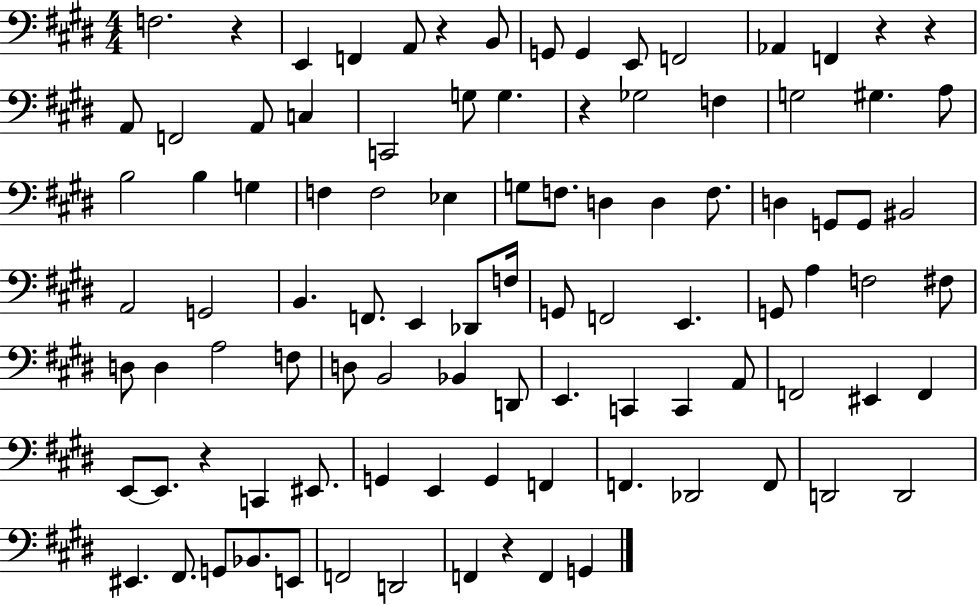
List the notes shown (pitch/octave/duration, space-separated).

F3/h. R/q E2/q F2/q A2/e R/q B2/e G2/e G2/q E2/e F2/h Ab2/q F2/q R/q R/q A2/e F2/h A2/e C3/q C2/h G3/e G3/q. R/q Gb3/h F3/q G3/h G#3/q. A3/e B3/h B3/q G3/q F3/q F3/h Eb3/q G3/e F3/e. D3/q D3/q F3/e. D3/q G2/e G2/e B#2/h A2/h G2/h B2/q. F2/e. E2/q Db2/e F3/s G2/e F2/h E2/q. G2/e A3/q F3/h F#3/e D3/e D3/q A3/h F3/e D3/e B2/h Bb2/q D2/e E2/q. C2/q C2/q A2/e F2/h E#2/q F2/q E2/e E2/e. R/q C2/q E#2/e. G2/q E2/q G2/q F2/q F2/q. Db2/h F2/e D2/h D2/h E#2/q. F#2/e. G2/e Bb2/e. E2/e F2/h D2/h F2/q R/q F2/q G2/q